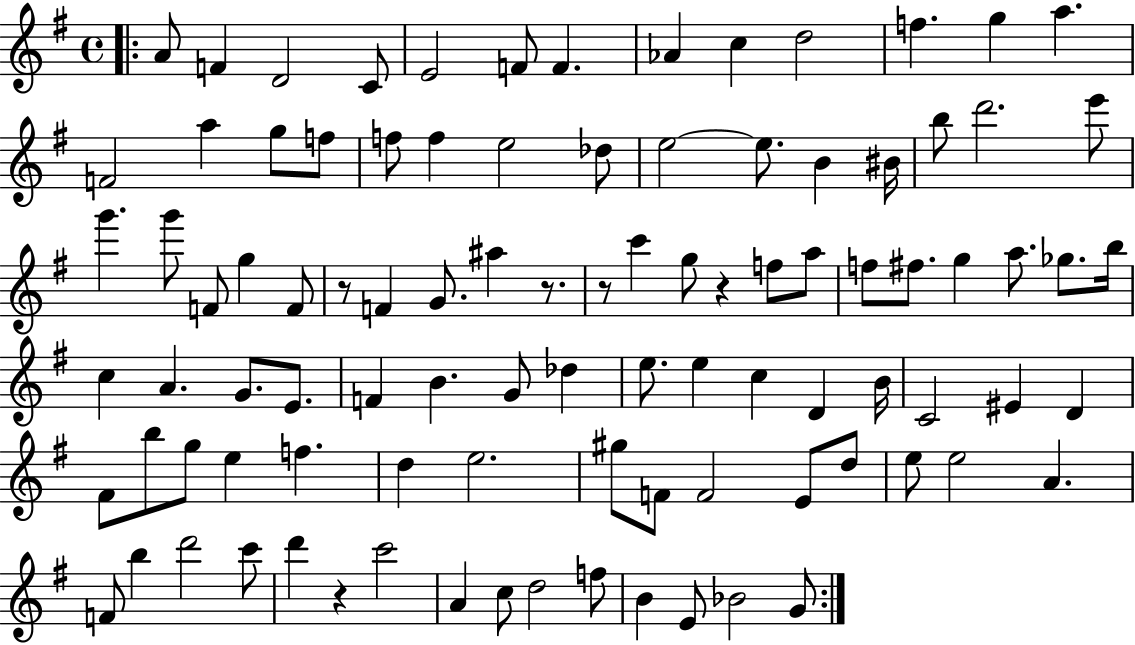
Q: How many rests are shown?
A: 5